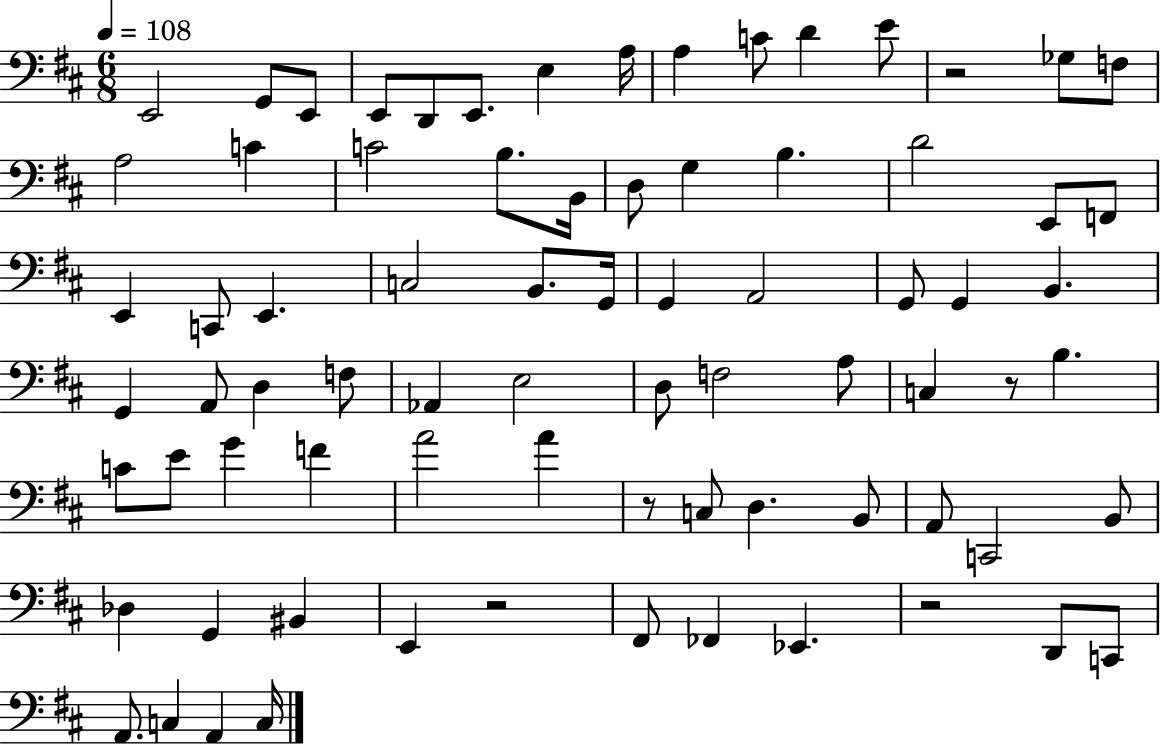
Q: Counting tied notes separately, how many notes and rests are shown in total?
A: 77